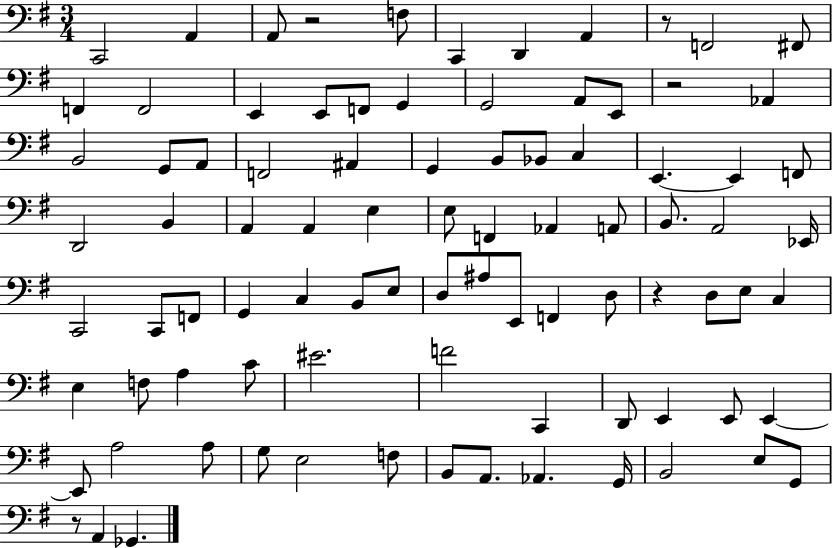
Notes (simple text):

C2/h A2/q A2/e R/h F3/e C2/q D2/q A2/q R/e F2/h F#2/e F2/q F2/h E2/q E2/e F2/e G2/q G2/h A2/e E2/e R/h Ab2/q B2/h G2/e A2/e F2/h A#2/q G2/q B2/e Bb2/e C3/q E2/q. E2/q F2/e D2/h B2/q A2/q A2/q E3/q E3/e F2/q Ab2/q A2/e B2/e. A2/h Eb2/s C2/h C2/e F2/e G2/q C3/q B2/e E3/e D3/e A#3/e E2/e F2/q D3/e R/q D3/e E3/e C3/q E3/q F3/e A3/q C4/e E#4/h. F4/h C2/q D2/e E2/q E2/e E2/q E2/e A3/h A3/e G3/e E3/h F3/e B2/e A2/e. Ab2/q. G2/s B2/h E3/e G2/e R/e A2/q Gb2/q.